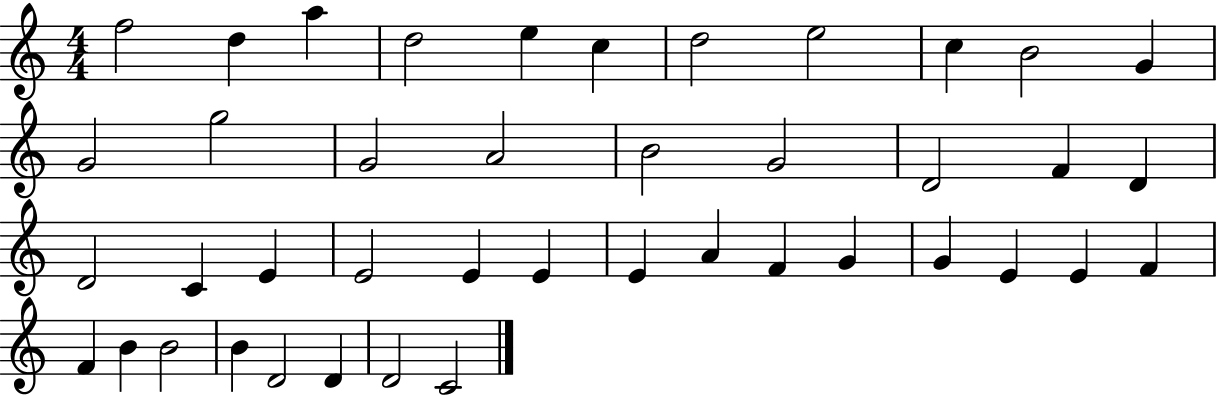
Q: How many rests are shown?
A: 0